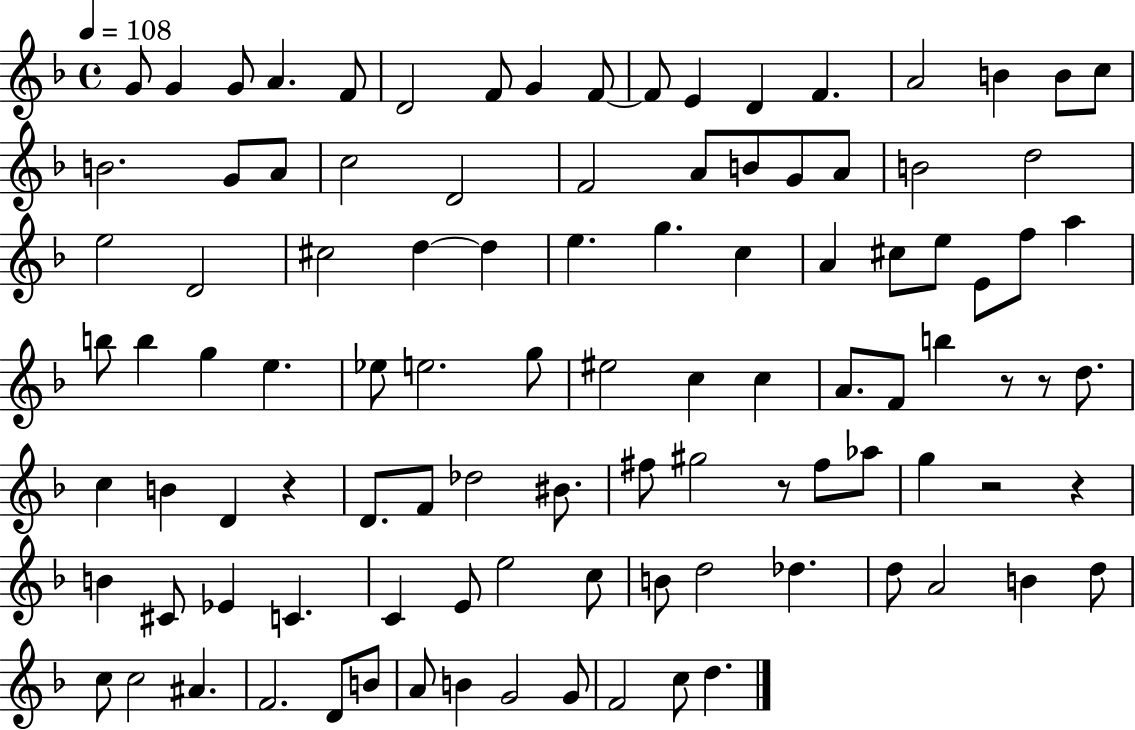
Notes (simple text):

G4/e G4/q G4/e A4/q. F4/e D4/h F4/e G4/q F4/e F4/e E4/q D4/q F4/q. A4/h B4/q B4/e C5/e B4/h. G4/e A4/e C5/h D4/h F4/h A4/e B4/e G4/e A4/e B4/h D5/h E5/h D4/h C#5/h D5/q D5/q E5/q. G5/q. C5/q A4/q C#5/e E5/e E4/e F5/e A5/q B5/e B5/q G5/q E5/q. Eb5/e E5/h. G5/e E#5/h C5/q C5/q A4/e. F4/e B5/q R/e R/e D5/e. C5/q B4/q D4/q R/q D4/e. F4/e Db5/h B#4/e. F#5/e G#5/h R/e F#5/e Ab5/e G5/q R/h R/q B4/q C#4/e Eb4/q C4/q. C4/q E4/e E5/h C5/e B4/e D5/h Db5/q. D5/e A4/h B4/q D5/e C5/e C5/h A#4/q. F4/h. D4/e B4/e A4/e B4/q G4/h G4/e F4/h C5/e D5/q.